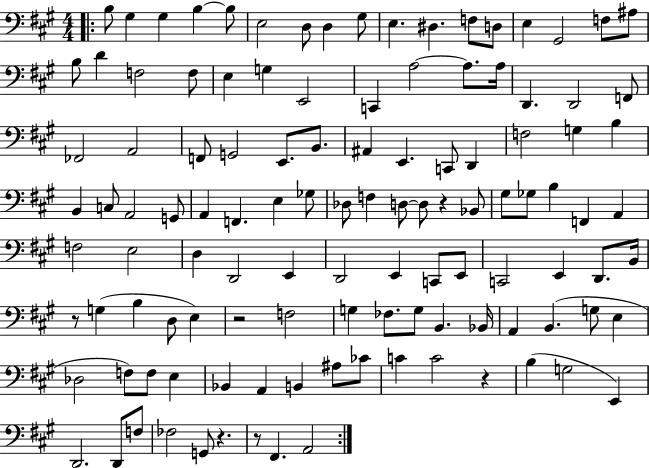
X:1
T:
M:4/4
L:1/8
K:A clef=bass
|: B, G,2 G,2 B,2- B, | E,4 D, D,2 G, | E,3 ^D,3 =F, =D, | E,2 G,,4 =F, ^A, |
B, D2 =F,4 =F, | E,2 =G,2 E,,4 | =C,,2 A,4- A,3/2 A,/2 | D,,3 D,,4 =F,, |
_F,,4 A,,4 | =F,, =G,,4 E,,3/2 B,,3/2 | ^A,,2 E,,3 =C,, D,,2 | =F,4 =G,2 B,2 |
B,,2 =C, A,,4 =G,, | A,,2 =F,,3 E,2 _G, | _D, =F,2 =D,- =D, z2 _B,, | G, _G, B,2 =F,,2 A,,2 |
=F,4 E,4 | D,2 D,,4 E,,2 | D,,4 E,,2 =C,, E,, | =C,,4 E,,2 D,,3/2 B,,/2 |
z (=G,2 B,2 D, E,2) | z4 =F,4 | =G,2 _F,3/2 =G, B,,3 _B,,/2 | A,,2 (B,,3 =G, E,2 |
_D,4 =F,) =F, E,2 | _B,,2 A,,2 =B,,2 ^A, _C | =C2 =C4 z2 | (B,2 =G,4 E,,2) |
D,,6 D,, =F, | _F,4 =G,, z3 | z F,,3 A,,4 :|